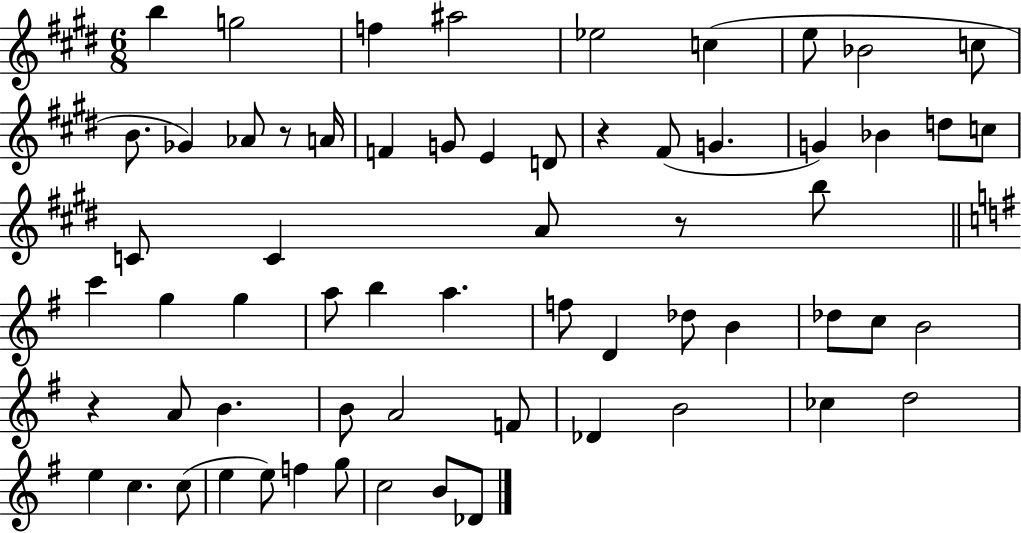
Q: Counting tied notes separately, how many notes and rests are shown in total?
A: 63